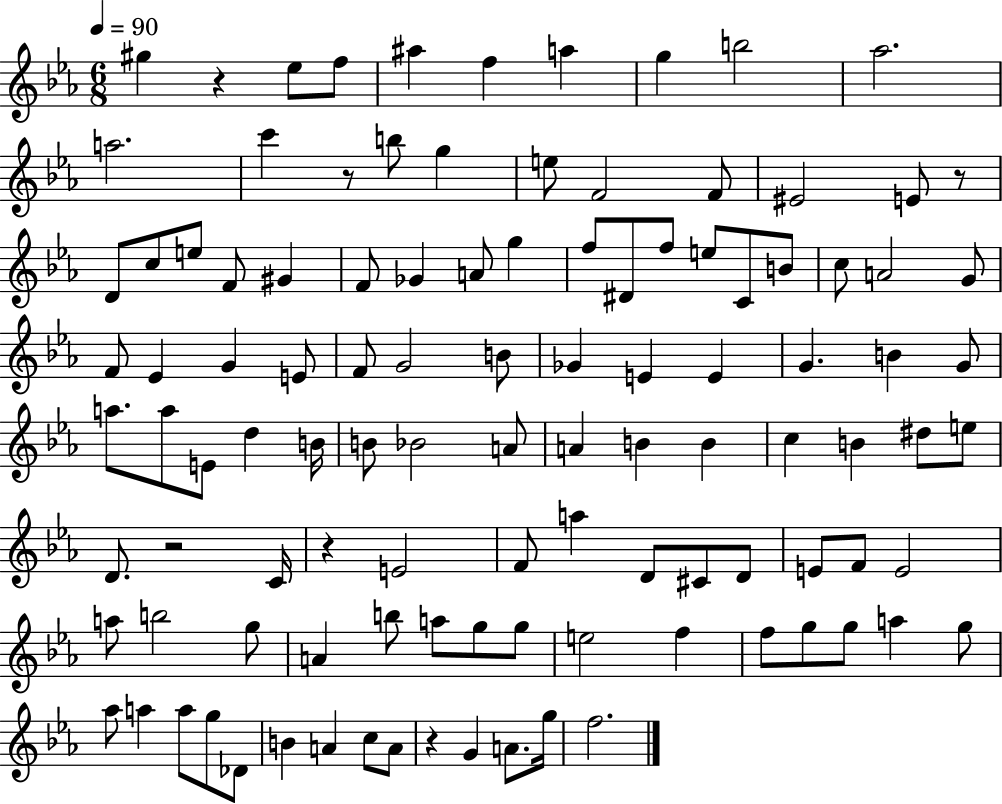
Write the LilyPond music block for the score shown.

{
  \clef treble
  \numericTimeSignature
  \time 6/8
  \key ees \major
  \tempo 4 = 90
  gis''4 r4 ees''8 f''8 | ais''4 f''4 a''4 | g''4 b''2 | aes''2. | \break a''2. | c'''4 r8 b''8 g''4 | e''8 f'2 f'8 | eis'2 e'8 r8 | \break d'8 c''8 e''8 f'8 gis'4 | f'8 ges'4 a'8 g''4 | f''8 dis'8 f''8 e''8 c'8 b'8 | c''8 a'2 g'8 | \break f'8 ees'4 g'4 e'8 | f'8 g'2 b'8 | ges'4 e'4 e'4 | g'4. b'4 g'8 | \break a''8. a''8 e'8 d''4 b'16 | b'8 bes'2 a'8 | a'4 b'4 b'4 | c''4 b'4 dis''8 e''8 | \break d'8. r2 c'16 | r4 e'2 | f'8 a''4 d'8 cis'8 d'8 | e'8 f'8 e'2 | \break a''8 b''2 g''8 | a'4 b''8 a''8 g''8 g''8 | e''2 f''4 | f''8 g''8 g''8 a''4 g''8 | \break aes''8 a''4 a''8 g''8 des'8 | b'4 a'4 c''8 a'8 | r4 g'4 a'8. g''16 | f''2. | \break \bar "|."
}